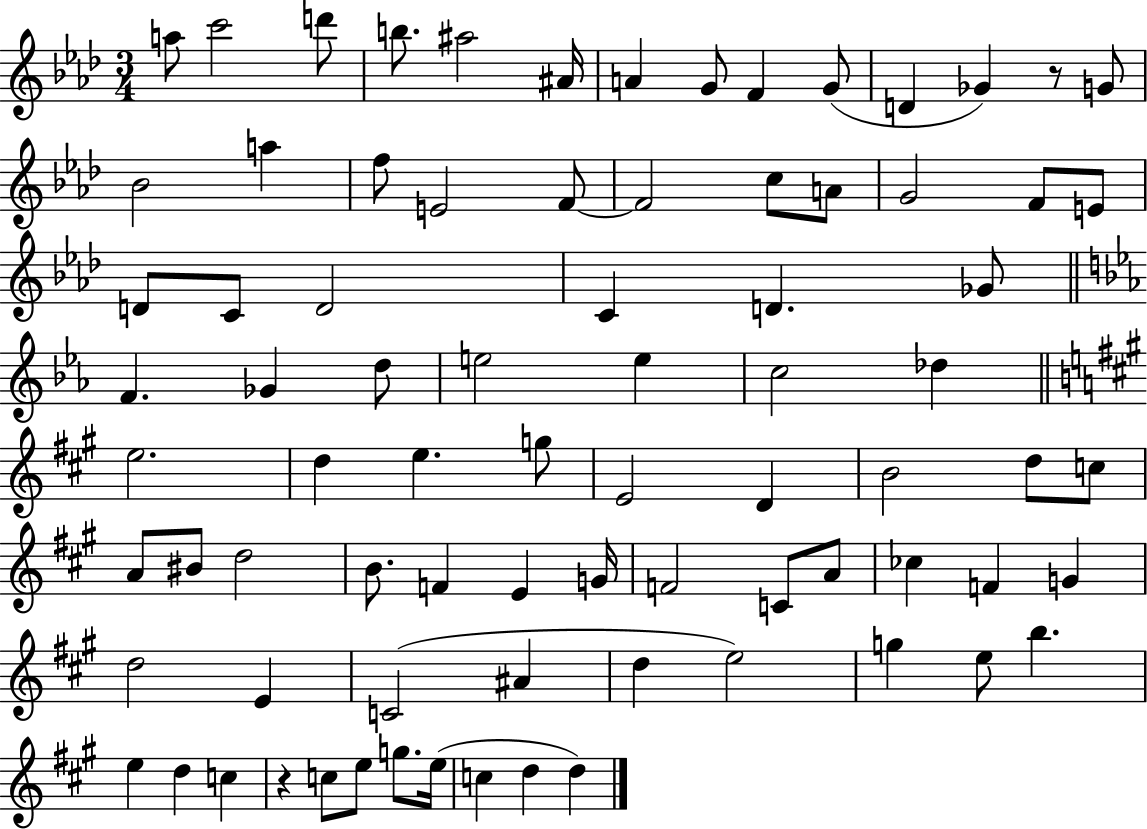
{
  \clef treble
  \numericTimeSignature
  \time 3/4
  \key aes \major
  a''8 c'''2 d'''8 | b''8. ais''2 ais'16 | a'4 g'8 f'4 g'8( | d'4 ges'4) r8 g'8 | \break bes'2 a''4 | f''8 e'2 f'8~ | f'2 c''8 a'8 | g'2 f'8 e'8 | \break d'8 c'8 d'2 | c'4 d'4. ges'8 | \bar "||" \break \key ees \major f'4. ges'4 d''8 | e''2 e''4 | c''2 des''4 | \bar "||" \break \key a \major e''2. | d''4 e''4. g''8 | e'2 d'4 | b'2 d''8 c''8 | \break a'8 bis'8 d''2 | b'8. f'4 e'4 g'16 | f'2 c'8 a'8 | ces''4 f'4 g'4 | \break d''2 e'4 | c'2( ais'4 | d''4 e''2) | g''4 e''8 b''4. | \break e''4 d''4 c''4 | r4 c''8 e''8 g''8. e''16( | c''4 d''4 d''4) | \bar "|."
}